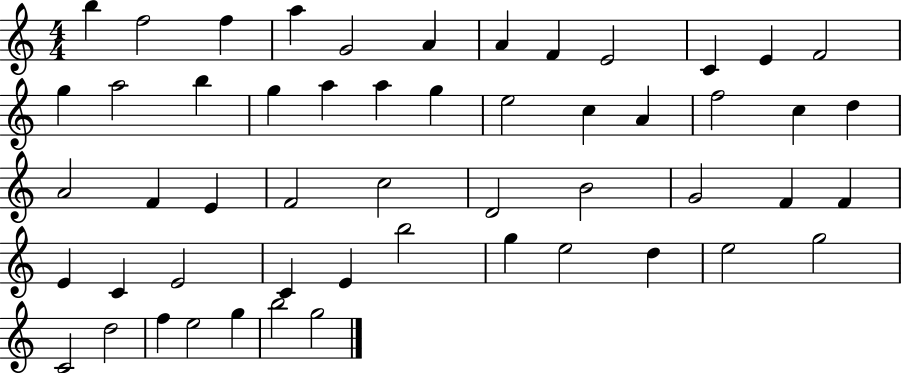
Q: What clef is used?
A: treble